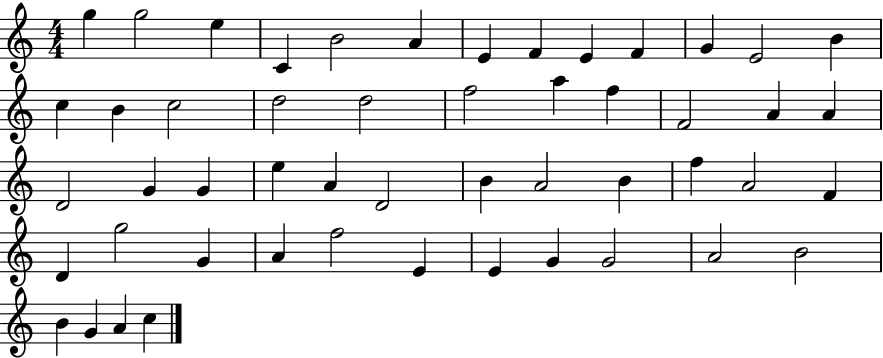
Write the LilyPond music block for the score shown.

{
  \clef treble
  \numericTimeSignature
  \time 4/4
  \key c \major
  g''4 g''2 e''4 | c'4 b'2 a'4 | e'4 f'4 e'4 f'4 | g'4 e'2 b'4 | \break c''4 b'4 c''2 | d''2 d''2 | f''2 a''4 f''4 | f'2 a'4 a'4 | \break d'2 g'4 g'4 | e''4 a'4 d'2 | b'4 a'2 b'4 | f''4 a'2 f'4 | \break d'4 g''2 g'4 | a'4 f''2 e'4 | e'4 g'4 g'2 | a'2 b'2 | \break b'4 g'4 a'4 c''4 | \bar "|."
}